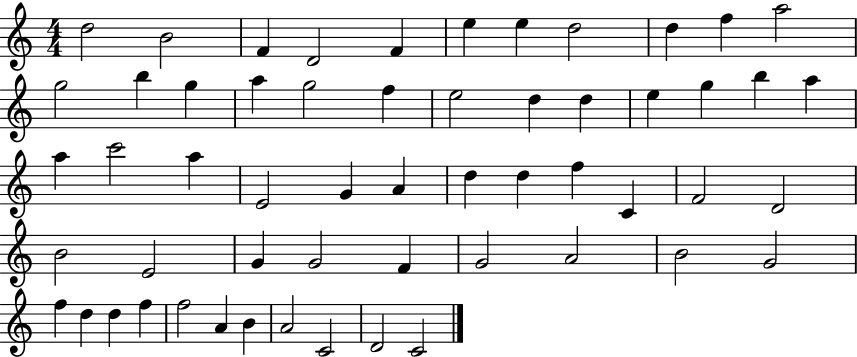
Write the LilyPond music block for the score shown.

{
  \clef treble
  \numericTimeSignature
  \time 4/4
  \key c \major
  d''2 b'2 | f'4 d'2 f'4 | e''4 e''4 d''2 | d''4 f''4 a''2 | \break g''2 b''4 g''4 | a''4 g''2 f''4 | e''2 d''4 d''4 | e''4 g''4 b''4 a''4 | \break a''4 c'''2 a''4 | e'2 g'4 a'4 | d''4 d''4 f''4 c'4 | f'2 d'2 | \break b'2 e'2 | g'4 g'2 f'4 | g'2 a'2 | b'2 g'2 | \break f''4 d''4 d''4 f''4 | f''2 a'4 b'4 | a'2 c'2 | d'2 c'2 | \break \bar "|."
}